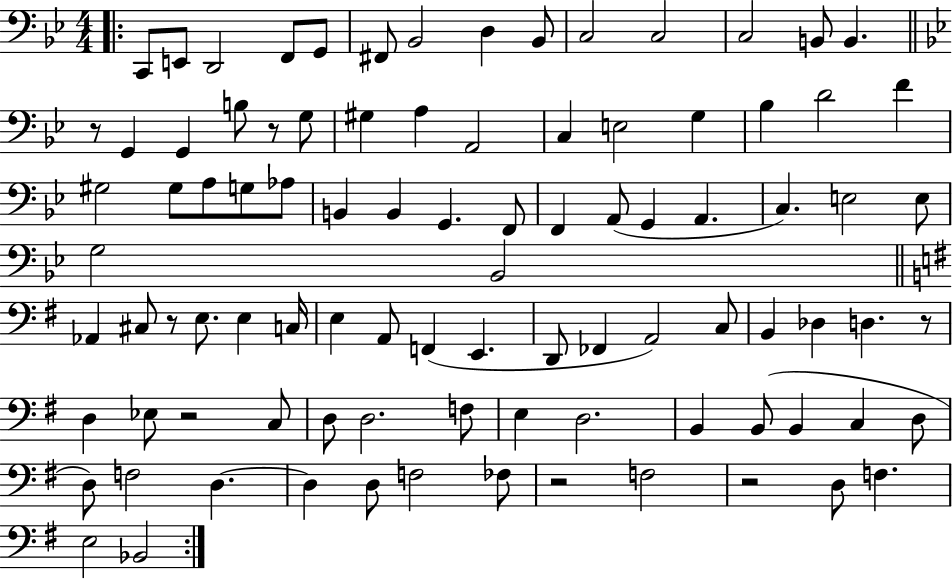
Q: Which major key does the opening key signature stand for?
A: Bb major